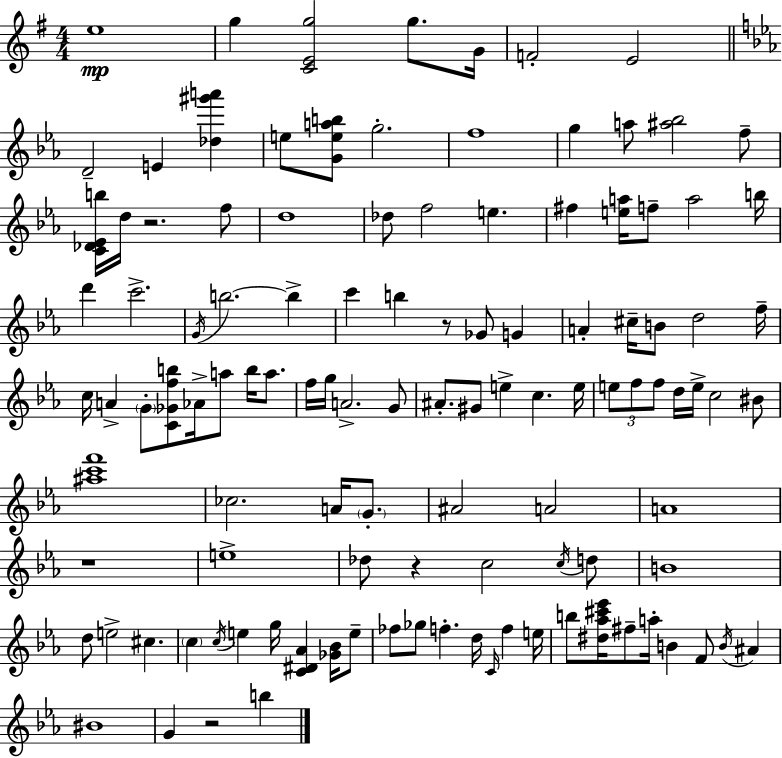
{
  \clef treble
  \numericTimeSignature
  \time 4/4
  \key g \major
  e''1\mp | g''4 <c' e' g''>2 g''8. g'16 | f'2-. e'2 | \bar "||" \break \key c \minor d'2-- e'4 <des'' gis''' a'''>4 | e''8 <g' e'' a'' b''>8 g''2.-. | f''1 | g''4 a''8 <ais'' bes''>2 f''8-- | \break <c' des' ees' b''>16 d''16 r2. f''8 | d''1 | des''8 f''2 e''4. | fis''4 <e'' a''>16 f''8-- a''2 b''16 | \break d'''4 c'''2.-> | \acciaccatura { g'16 } b''2.~ b''4-> | c'''4 b''4 r8 ges'8 g'4 | a'4-. cis''16-- b'8 d''2 f''16-- | \break c''16 a'4-> \parenthesize g'8-. <c' ges' f'' b''>8 aes'16-> a''8 b''16 a''8. | f''16 g''16 a'2.-> g'8 | ais'8.-. gis'8 e''4-> c''4. e''16 | \tuplet 3/2 { e''8 f''8 f''8 } d''16 e''16-> c''2 bis'8 | \break <ais'' c''' f'''>1 | ces''2. a'16 \parenthesize g'8.-. | ais'2 a'2 | a'1 | \break r1 | e''1-> | des''8 r4 c''2 \acciaccatura { c''16 } d''8 | b'1 | \break d''8 e''2-> cis''4. | \parenthesize c''4 \acciaccatura { c''16 } e''4 g''16 <c' dis' aes'>4 <ges' bes'>16 e''8-- | fes''8 ges''8 f''4.-. d''16 \grace { c'16 } f''4 e''16 | b''8 <dis'' aes'' cis''' ees'''>16 fis''8-- a''16-. b'4 f'8 \acciaccatura { b'16 } ais'4 | \break bis'1 | g'4 r2 b''4 | \bar "|."
}